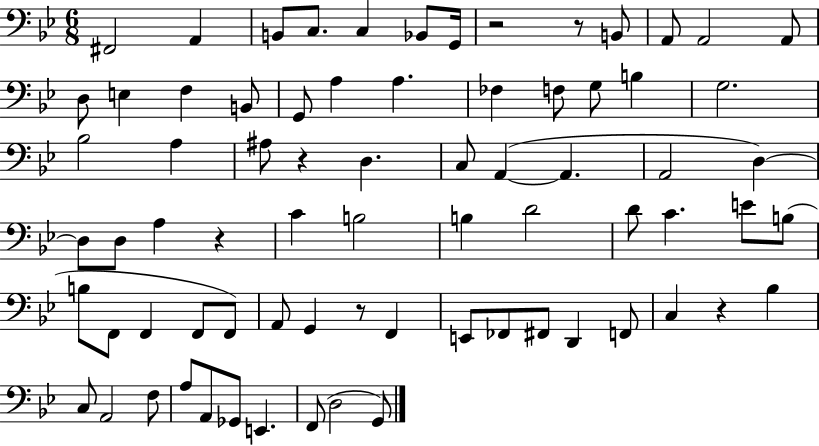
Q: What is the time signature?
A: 6/8